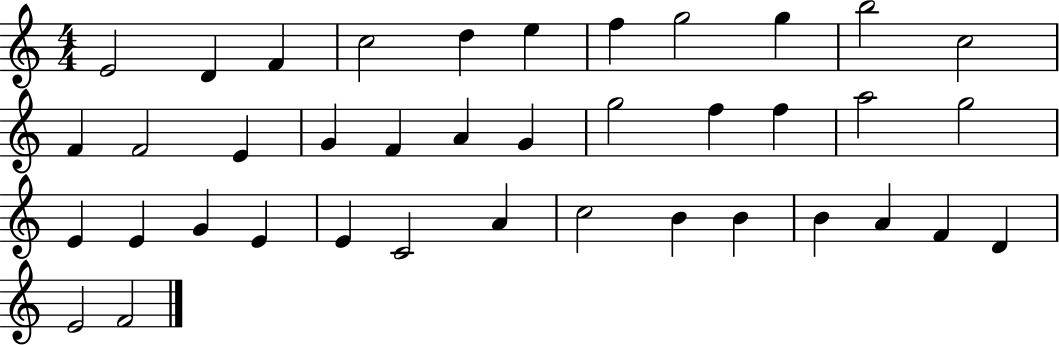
{
  \clef treble
  \numericTimeSignature
  \time 4/4
  \key c \major
  e'2 d'4 f'4 | c''2 d''4 e''4 | f''4 g''2 g''4 | b''2 c''2 | \break f'4 f'2 e'4 | g'4 f'4 a'4 g'4 | g''2 f''4 f''4 | a''2 g''2 | \break e'4 e'4 g'4 e'4 | e'4 c'2 a'4 | c''2 b'4 b'4 | b'4 a'4 f'4 d'4 | \break e'2 f'2 | \bar "|."
}